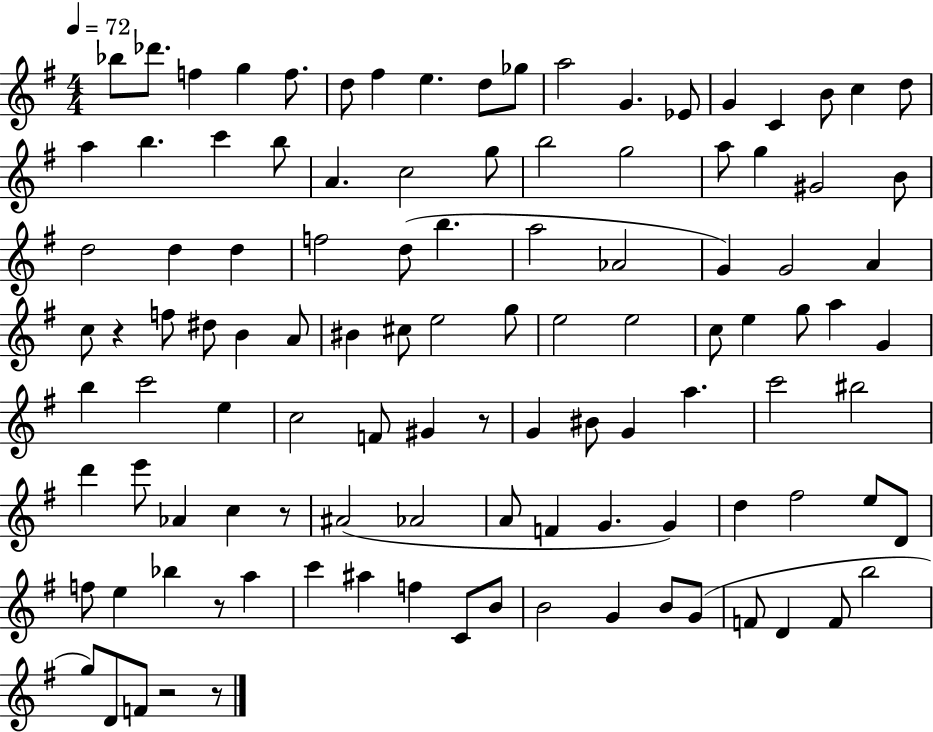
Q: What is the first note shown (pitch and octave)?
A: Bb5